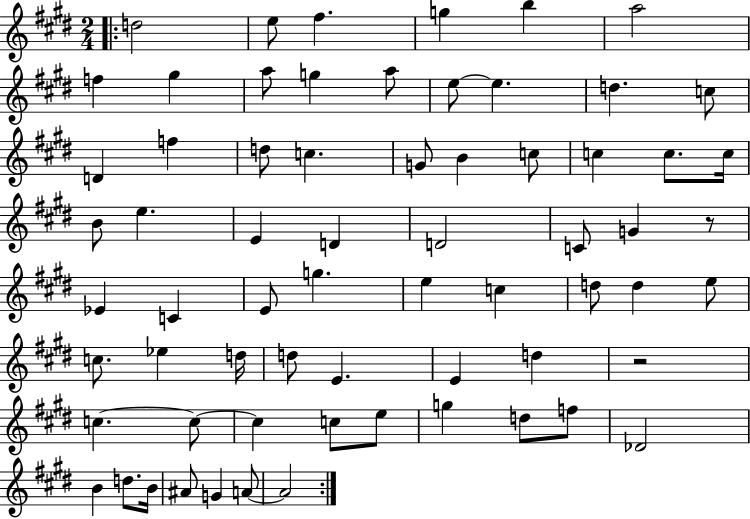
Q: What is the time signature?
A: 2/4